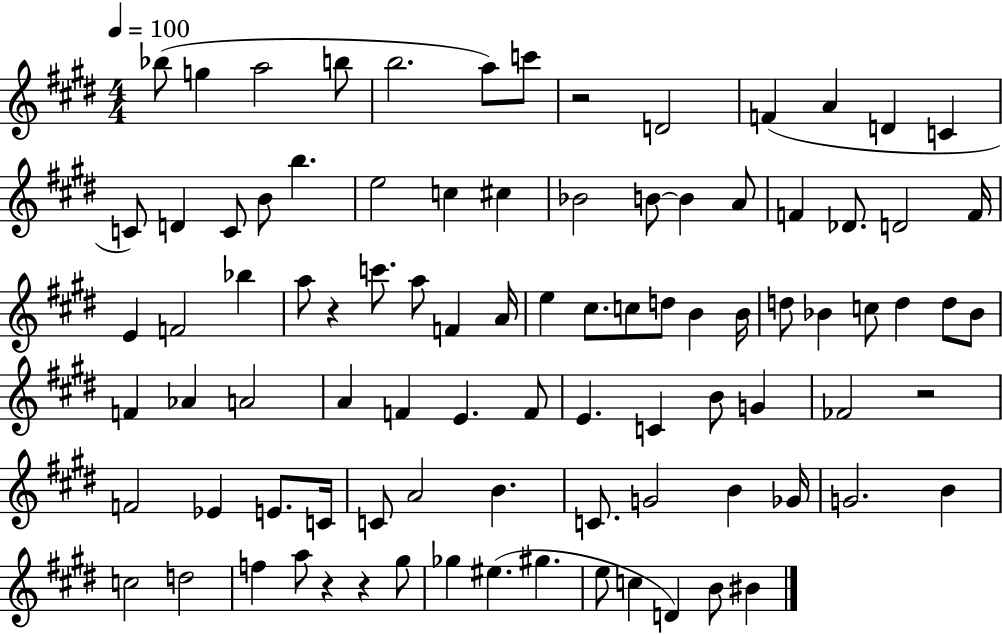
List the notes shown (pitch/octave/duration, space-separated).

Bb5/e G5/q A5/h B5/e B5/h. A5/e C6/e R/h D4/h F4/q A4/q D4/q C4/q C4/e D4/q C4/e B4/e B5/q. E5/h C5/q C#5/q Bb4/h B4/e B4/q A4/e F4/q Db4/e. D4/h F4/s E4/q F4/h Bb5/q A5/e R/q C6/e. A5/e F4/q A4/s E5/q C#5/e. C5/e D5/e B4/q B4/s D5/e Bb4/q C5/e D5/q D5/e Bb4/e F4/q Ab4/q A4/h A4/q F4/q E4/q. F4/e E4/q. C4/q B4/e G4/q Fb4/h R/h F4/h Eb4/q E4/e. C4/s C4/e A4/h B4/q. C4/e. G4/h B4/q Gb4/s G4/h. B4/q C5/h D5/h F5/q A5/e R/q R/q G#5/e Gb5/q E#5/q. G#5/q. E5/e C5/q D4/q B4/e B#4/q